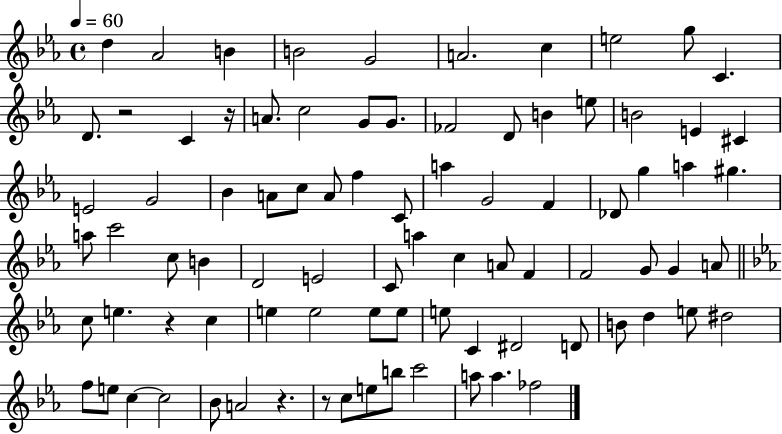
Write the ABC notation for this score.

X:1
T:
M:C
L:1/8
Q:1/4=60
K:Eb
d2 A4 =B2 | =B4 G4 | =A6 c2 | =e4 g C3 |
D3/2 z4 C2 z/2 | =A3/2 c4 G G3/2 | _F4 D =B2 =e | =B4 =E2 ^C2 |
=E4 G4 | B2 =A c =A f2 C | =a2 G4 F2 | _D g2 =a2 ^g3 |
=a c'4 c =B2 | D4 =E4 | C =a2 c2 =A F2 | F4 G G2 =A ||
K:Eb
c =e3 z2 c2 | =e2 =e4 =e =e | =e C2 ^D4 =D | =B d2 =e ^d4 |
f =e c2- c4 | B =A4 z3 | z c =e =b c'4 | =a =a3 _f4 |]